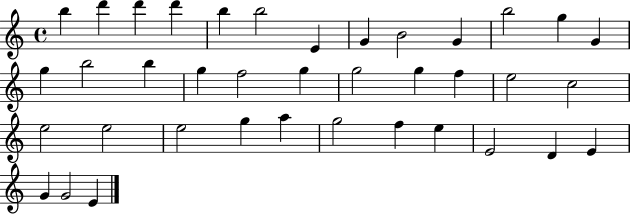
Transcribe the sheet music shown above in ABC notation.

X:1
T:
M:C
L:1/8
K:C
b2 d'2 d'2 d'2 | b2 b4 E2 | G2 B4 G2 | b4 g2 G2 |
g2 b4 b2 | g2 f4 g2 | g4 g2 f2 | e4 c4 |
e4 e4 | e4 g2 a2 | g4 f2 e2 | E4 D2 E2 |
G2 G4 E2 |]